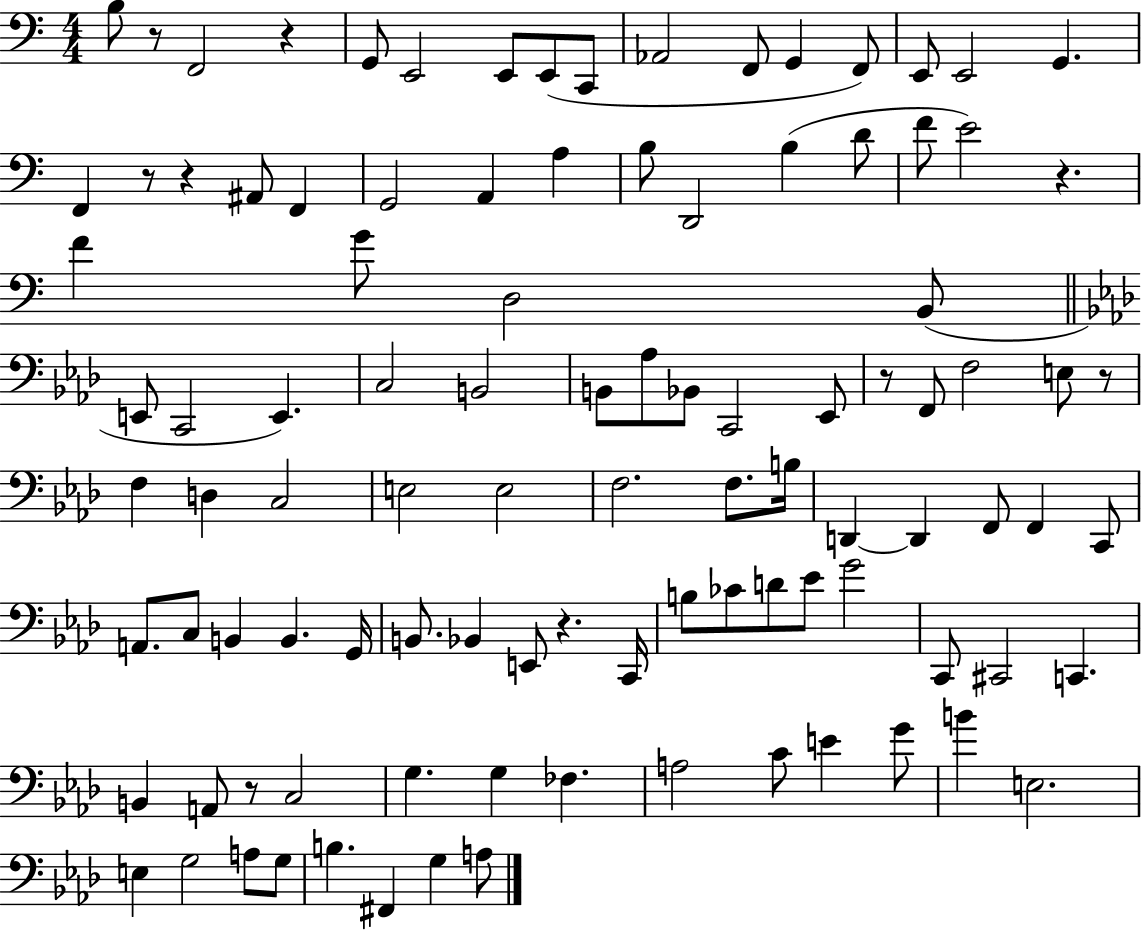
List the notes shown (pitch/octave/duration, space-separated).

B3/e R/e F2/h R/q G2/e E2/h E2/e E2/e C2/e Ab2/h F2/e G2/q F2/e E2/e E2/h G2/q. F2/q R/e R/q A#2/e F2/q G2/h A2/q A3/q B3/e D2/h B3/q D4/e F4/e E4/h R/q. F4/q G4/e D3/h B2/e E2/e C2/h E2/q. C3/h B2/h B2/e Ab3/e Bb2/e C2/h Eb2/e R/e F2/e F3/h E3/e R/e F3/q D3/q C3/h E3/h E3/h F3/h. F3/e. B3/s D2/q D2/q F2/e F2/q C2/e A2/e. C3/e B2/q B2/q. G2/s B2/e. Bb2/q E2/e R/q. C2/s B3/e Cb4/e D4/e Eb4/e G4/h C2/e C#2/h C2/q. B2/q A2/e R/e C3/h G3/q. G3/q Fb3/q. A3/h C4/e E4/q G4/e B4/q E3/h. E3/q G3/h A3/e G3/e B3/q. F#2/q G3/q A3/e